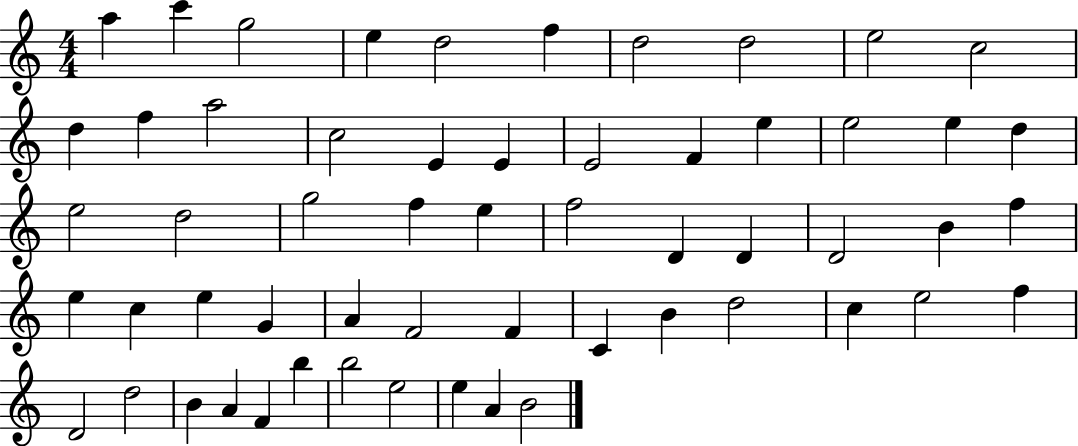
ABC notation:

X:1
T:
M:4/4
L:1/8
K:C
a2 c'2 g4 | e2 d4 f2 | d4 d4 | e4 c4 |
d2 f2 a4 | c4 E2 E2 | E4 F2 e2 | e4 e2 d2 |
e4 d4 | g4 f2 e2 | f4 D2 D2 | D4 B2 f2 |
e2 c2 e2 G2 | A2 F4 F2 | C2 B2 d4 | c2 e4 f2 |
D4 d4 | B2 A2 F2 b2 | b4 e4 | e2 A2 B4 |]